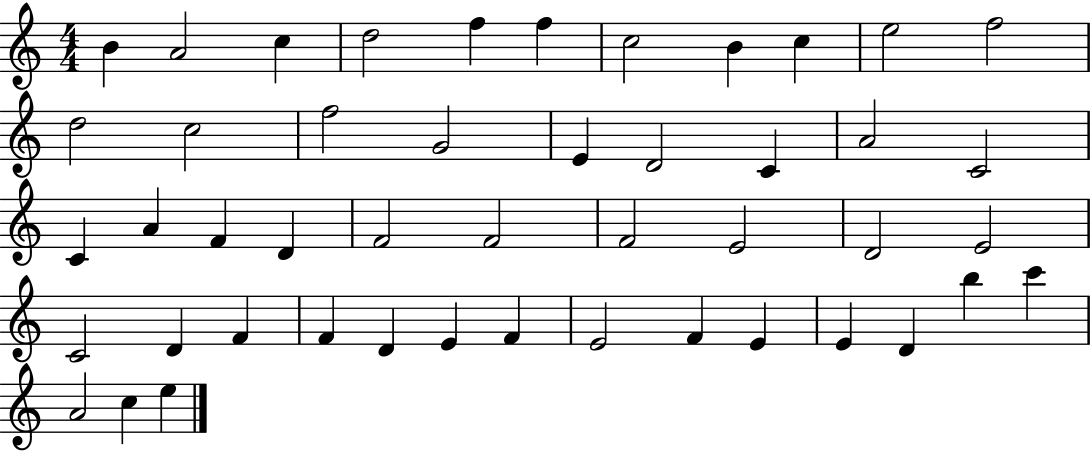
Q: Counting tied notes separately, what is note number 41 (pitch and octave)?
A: E4